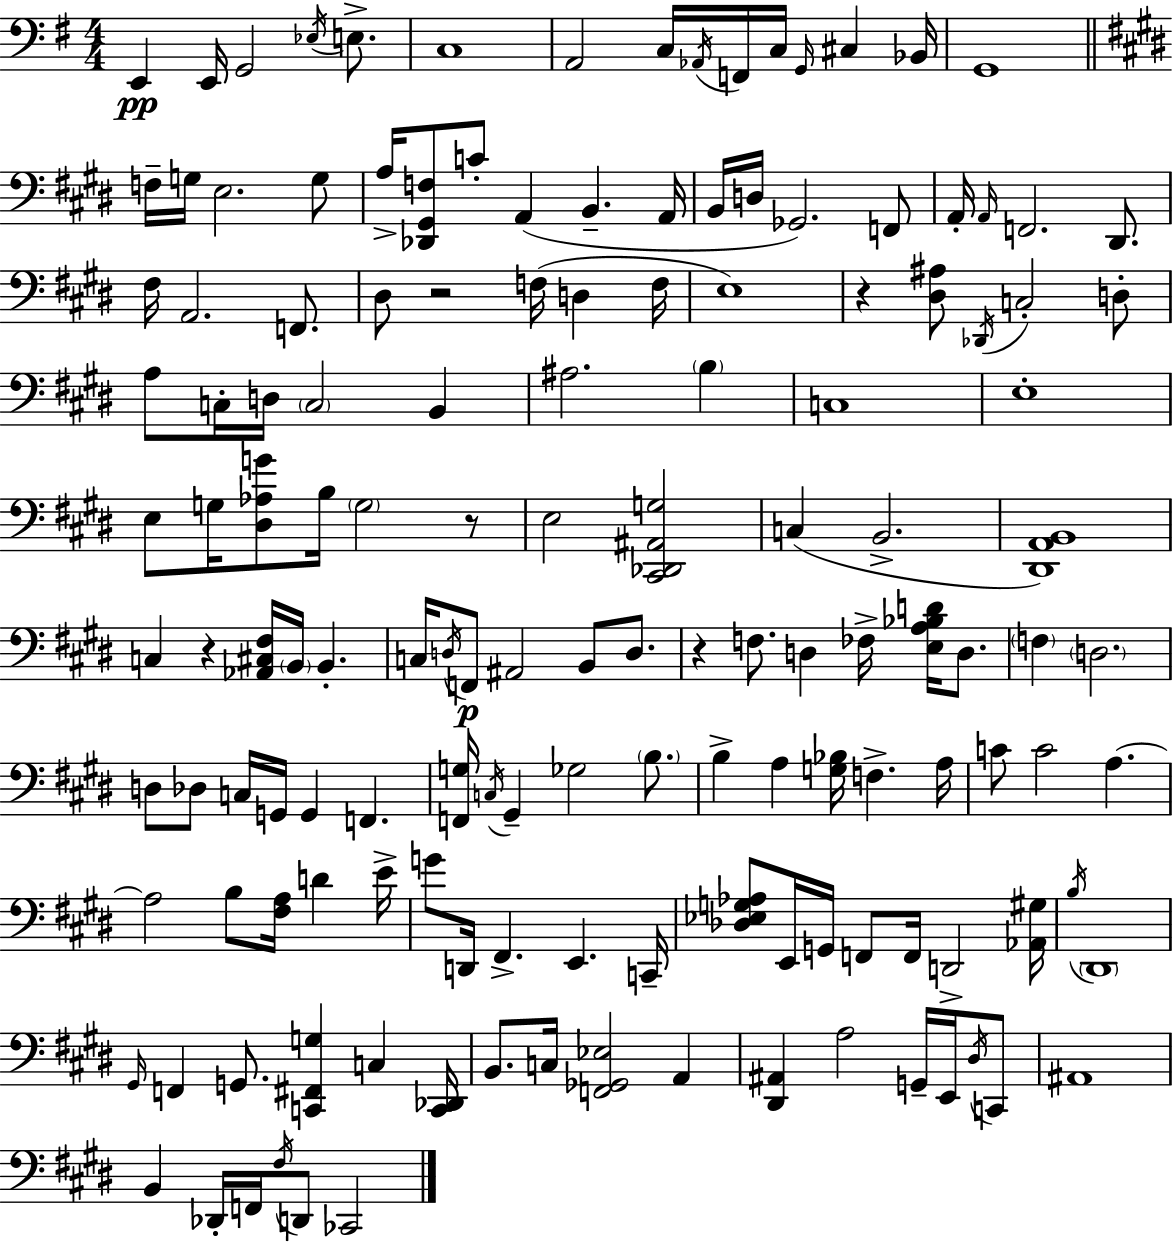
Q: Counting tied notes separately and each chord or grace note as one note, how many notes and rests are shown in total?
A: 147